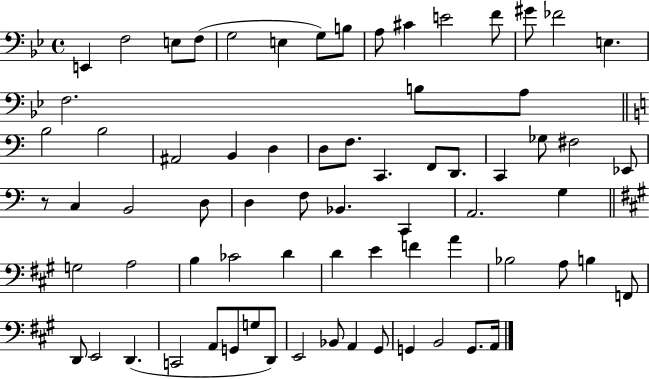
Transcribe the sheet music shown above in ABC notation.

X:1
T:
M:C
L:1/8
K:Bb clef=bass
=E,,2 F,4 =E, (F, | G,4 =E,2 G,) =B, | A, ^C2 =E4 F | ^G _F4 =E,3 |
F,6 =B, A, ||
K:C clef=bass
B,4 B,4 | ^A,,4 B,,2 D,2 | D, F,3/2 C,,3 F,, D,,3/2 | C,,2 _G, ^F,4 _E,, |
z C,2 B,,4 D, | D,2 F, _B,,3 C,,2 | A,,6 G,2 ||
K:A clef=bass
=G,4 A,4 | B,2 _C4 D2 | D2 E2 =F2 A2 | _B,4 A, =B,2 =F,, |
D,, E,,4 (D,,3 | =C,,4 A,, =G,, =G, D,,) | E,,4 _B,, A,,2 G,, | =G,,2 B,,4 =G,,3/2 A,,/2 |]